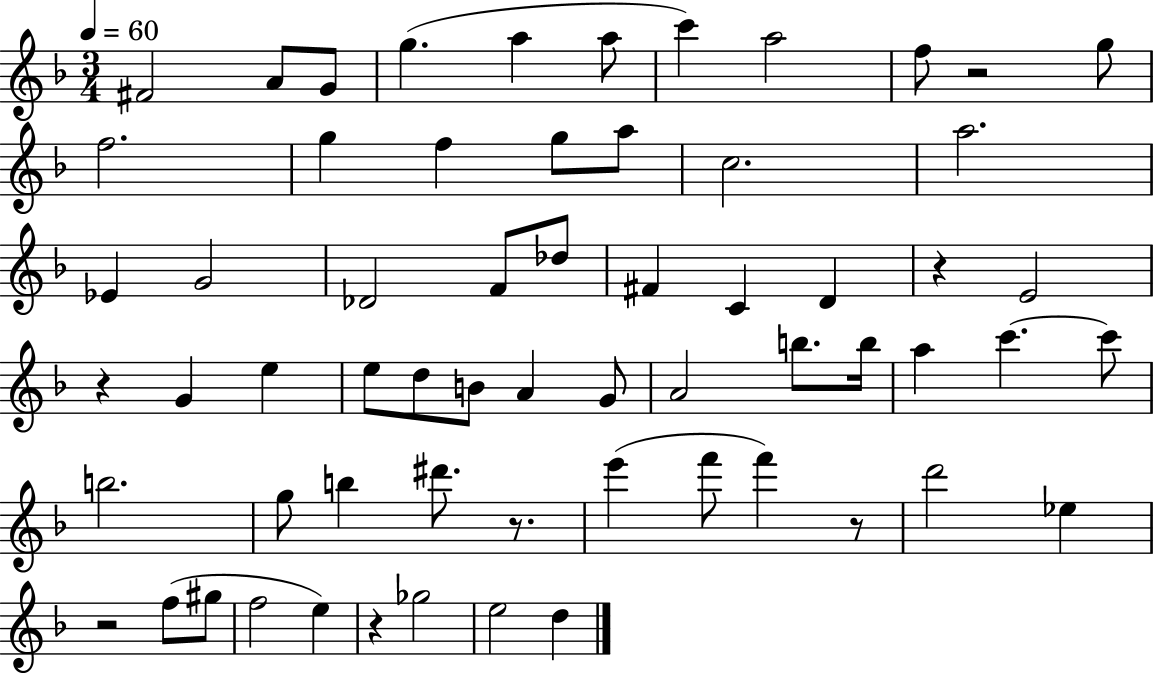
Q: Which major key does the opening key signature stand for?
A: F major